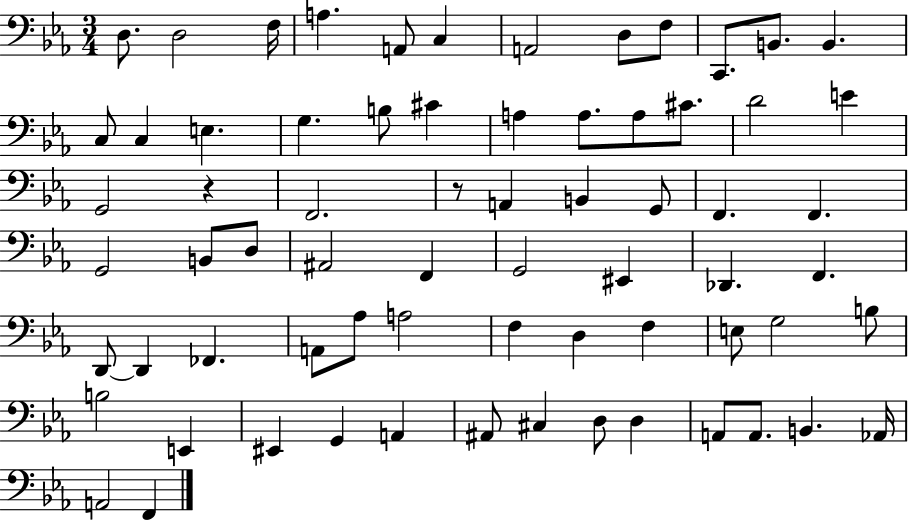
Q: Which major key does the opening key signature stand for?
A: Eb major